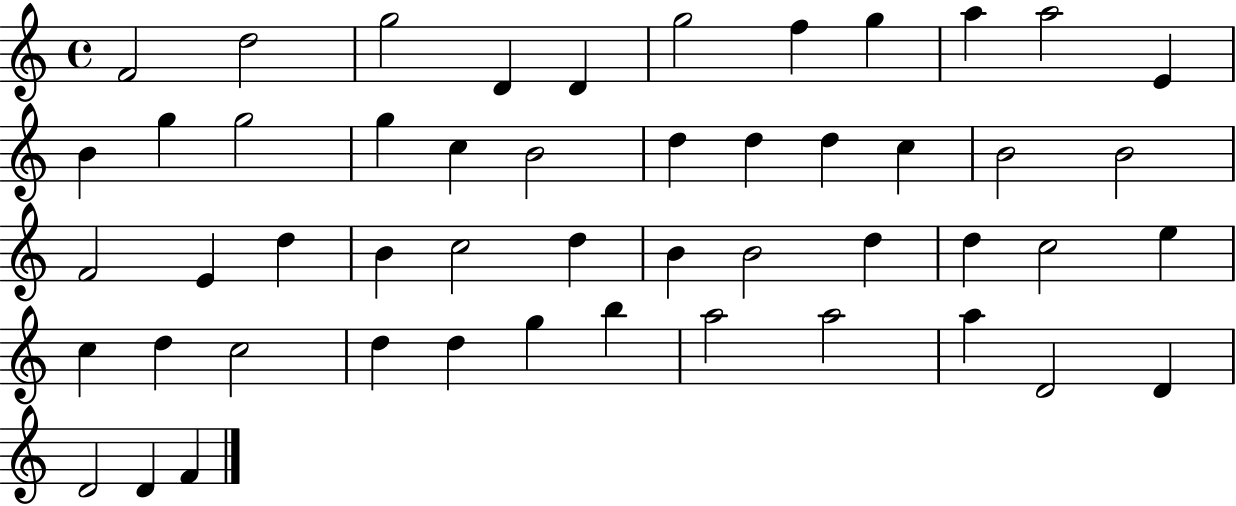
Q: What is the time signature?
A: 4/4